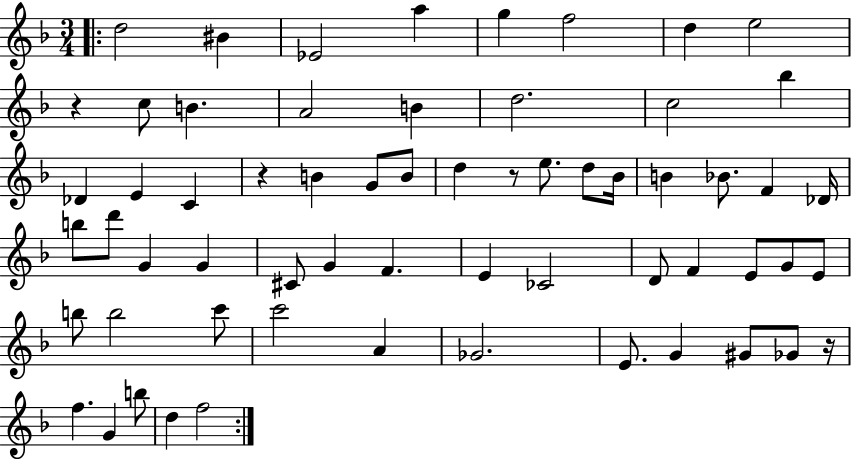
X:1
T:
M:3/4
L:1/8
K:F
|: d4 ^B2 | _E4 a2 | g2 f4 | d2 e4 |
z2 c =B3 | A4 =B2 | d6 | c4 b2 |
_D2 E2 C2 | z2 =B2 G =B | d2 z e3/2 d B/2 | =B2 _B3/2 F2 _D/2 |
=b d' G2 G2 | ^C G2 F3 | E2 _C4 | D F2 E G E |
=b =b4 c' | c'4 A2 | _G6 | E3/2 G2 ^G _G z/2 |
f3 G2 =b | d2 f4 :|